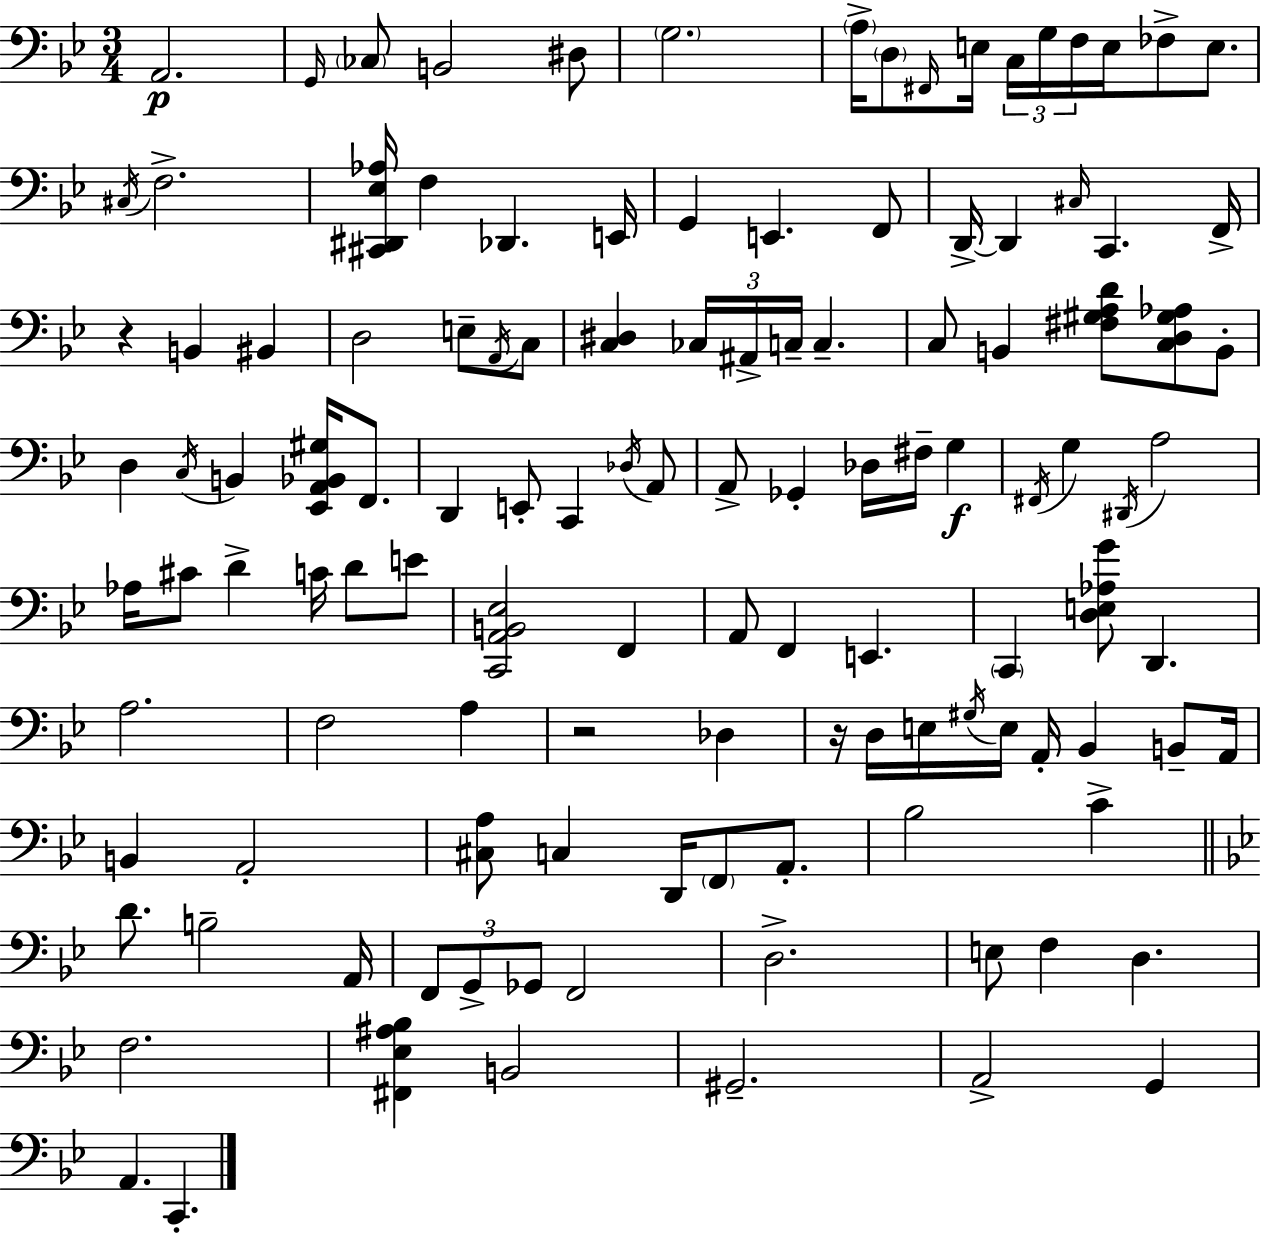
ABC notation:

X:1
T:
M:3/4
L:1/8
K:Gm clef=bass
!p!A,,6 | {G,,/2} _C, =B,,4 ^D, | G,6 | !accent!A,/2 D, {^F,,/2} =E,/2 (3C,/2 G,/2 =F,/2 =E,/2 !accent!_F, =E,3/2 |
{/^C,/2} !accent!F,6 | [^C,,^D,,E,_A,]/2 F,2 _D,,3 =E,,/2 | G,,2 =E,,3 F,, | !accent!D,,/2- D,,2 {^C,/2} =C,,3 !accent!F,,/2 |
z2 =B,,2 ^B,,2 | D,4 !tenuto!=E, {/A,,/2} C, | [C,^D,]2 (3_C,/2 !accent!^A,,/2 !tenuto!=C,/2 !tenuto!=C,3 | C, =B,,2 [^F,^G,A,D] [C,D,^G,_A,] .=B,, |
D,2 {/C,/2} =B,,2 [E,,A,,_B,,^G,]/2 F,,3/2 | D,,2 .=E,, C,,2 {/_D,/2} A,, | !accent!A,, ._G,,2 _D,/2 !tenuto!^F,/2 !f!=G,2 | {/^F,,/2} G,2 {/^D,,/2} A,4 |
_A,/2 ^C !accent!D2 =C/2 D =E | [C,,A,,=B,,E,]4 F,,2 | A,, F,,2 =E,,3 | C,,2 [D,=E,_A,G] D,,3 |
A,6 | F,4 A,2 | z4 _D,2 | z/2 D,/2 =E,/2 {/^G,/2} =E,/2 .A,,/2 B,,2 !tenuto!=B,, A,,/2 |
=B,,2 .A,,4 | [^C,A,] =C,2 D,,/2 F,, .A,,3/2 | B,4 !accent!C2 ||
K:Bb clef=bass
D3/2 !tenuto!=B,4 A,,/2 | (3F,, !accent!G,, _G,, F,,4 | !accent!D,6 | =E, F,2 D,3 |
F,6 | [^F,,E,^A,B,]2 =B,,4 | !tenuto!^G,,6 | !accent!A,,4 G,,2 |
A,,3 .C,,3 |]